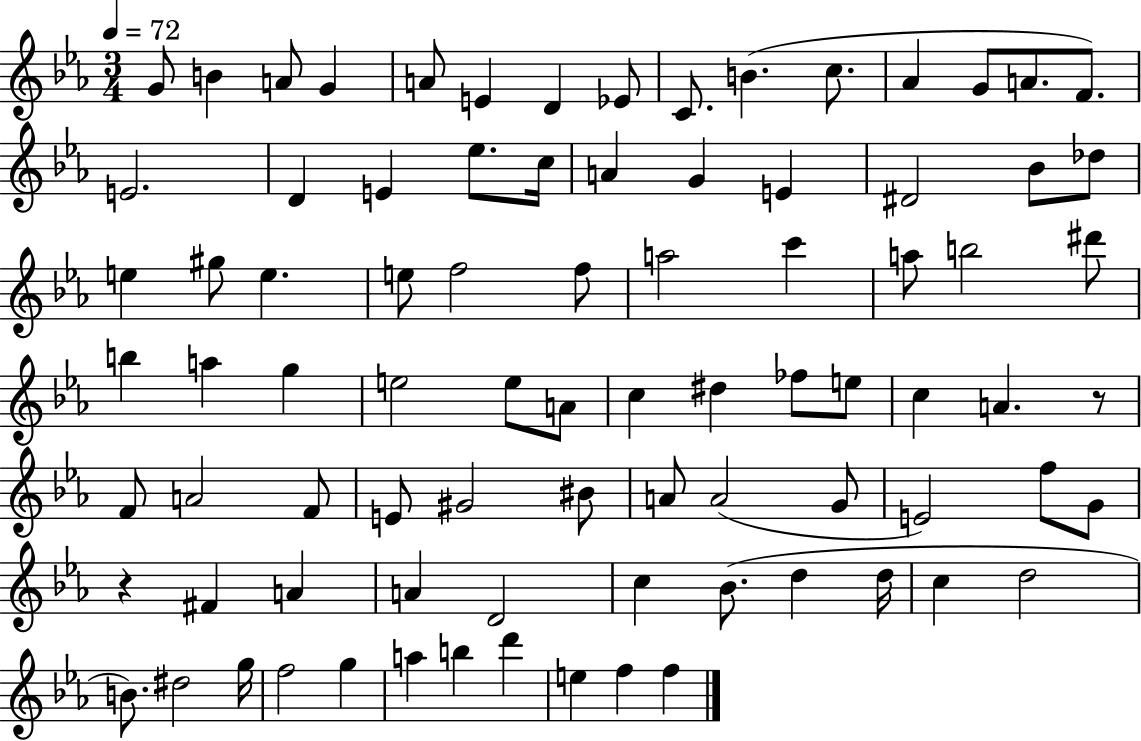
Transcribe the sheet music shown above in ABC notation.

X:1
T:
M:3/4
L:1/8
Q:1/4=72
K:Eb
G =B2 =A G2 | =A =E2 D2 _E | C3/2 (=B3 c3/2 | A2 G =A3/2 F3/2) |
=E6 | D2 =E2 _e3/2 c/2 | =A2 G2 =E2 | ^D4 B _d |
=e2 ^g =e3 | =e f4 f | =a4 c'2 | =a =b4 ^d' |
=b2 =a2 g2 | =e4 =e =A | c2 ^d2 _f =e | c2 =A3 z |
F =A4 F | =E ^G4 ^B | =A (=A4 G | =E4) f G |
z2 ^F2 =A2 | =A2 D4 | c2 (B3/2 d2 d/2 | c2 d4 |
=B3/2) ^d4 g/2 | f4 g2 | =a2 =b2 d'2 | =e2 f2 f2 |]